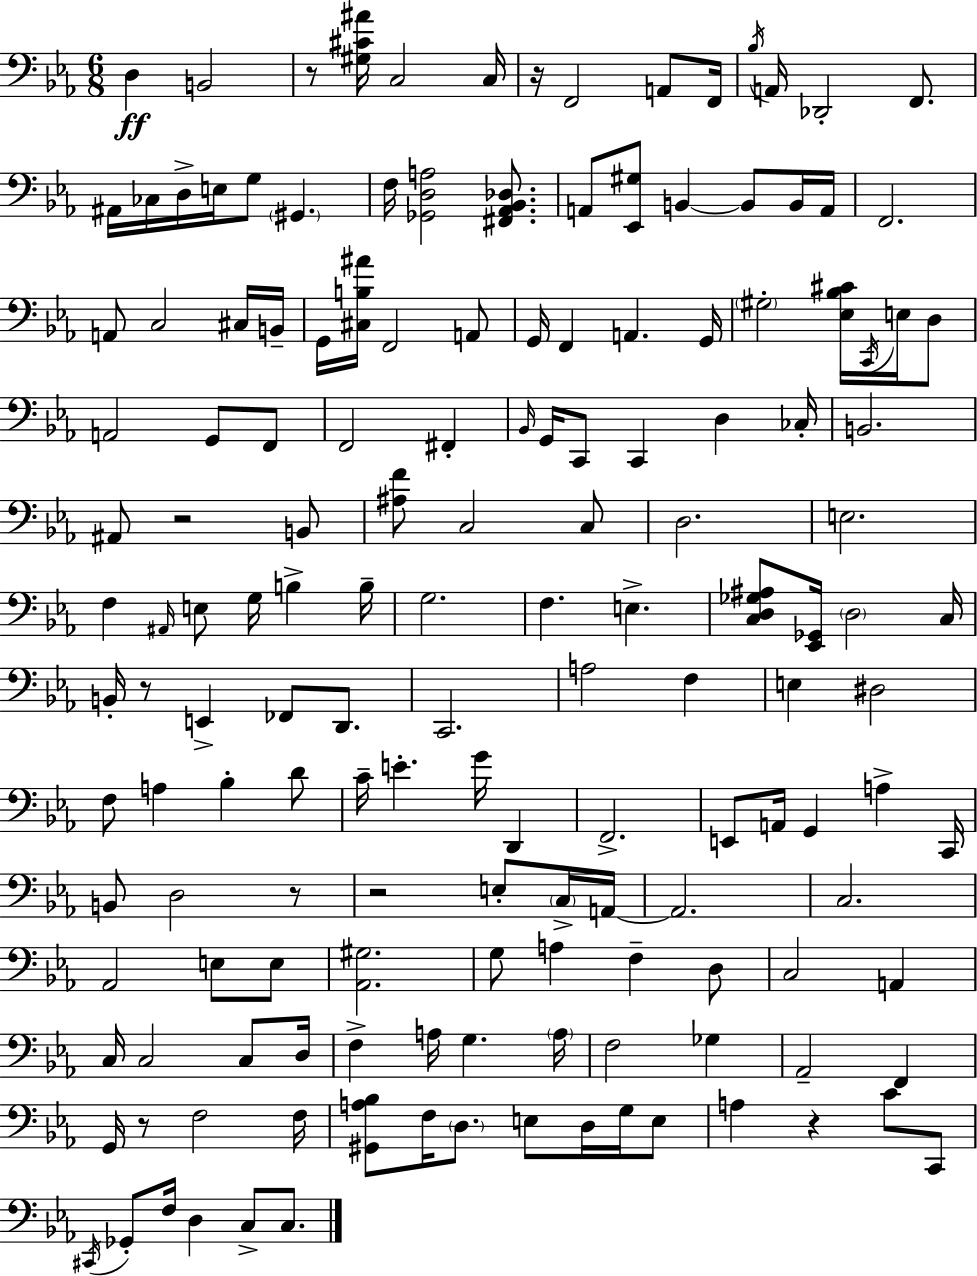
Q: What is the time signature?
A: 6/8